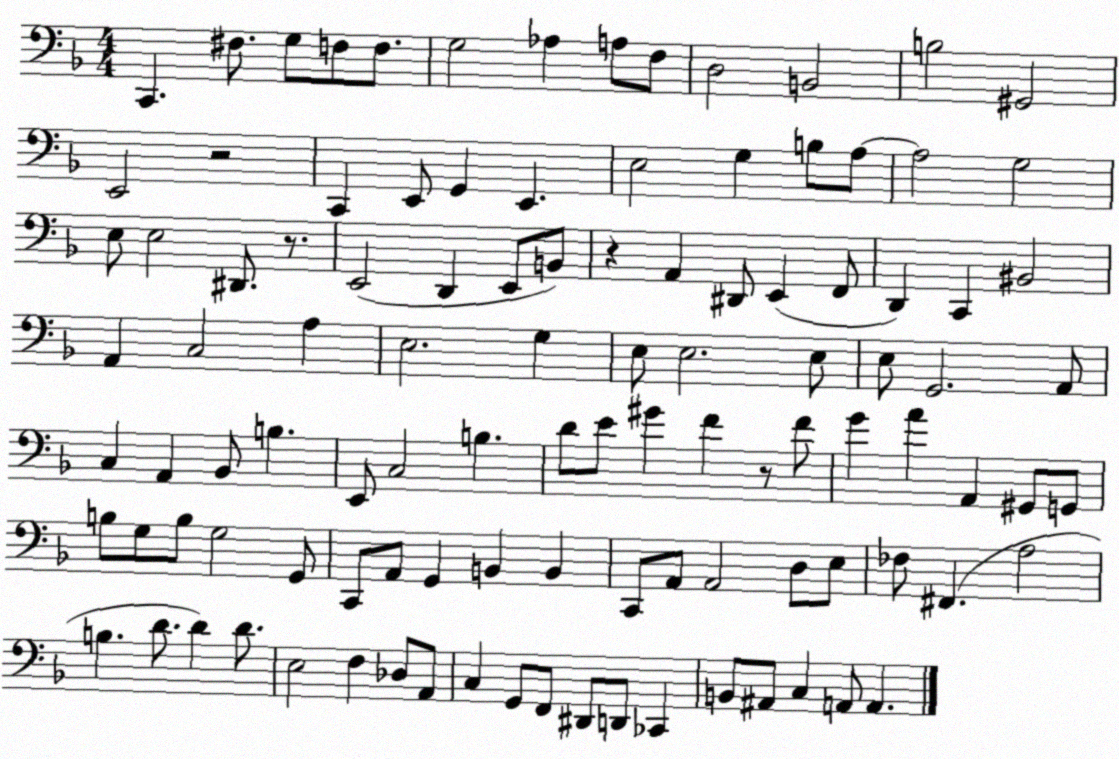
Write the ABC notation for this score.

X:1
T:
M:4/4
L:1/8
K:F clef=bass
C,,3 ^F,3/2 G, =F, =F,3/2 | G,4 _A,2 =A, F, | D,4 =B,,4 | =B,4 ^G,,4 |
E,,4 z4 | C,,2 E,, G,,2 E,,3 | E,4 G,2 =B, A,- | A,4 G,4 |
E, E,4 ^D,,3/2 z3/2 | (E,,4 D,,2 E,, =B,,) | z2 A,,2 ^D,, (E,,2 F,, | D,,2) C,,2 ^B,,4 |
A,,2 C,4 A,2 | E,6 G,2 | E, E,6 E, | E, G,,6 A,, |
C,2 A,,2 B,, =B,3 | E,, C,4 =B,3 | D E ^G2 F2 z F | G2 A2 A,,2 ^G,, =G,, |
=B, G, =B, G,4 G,, | C,, A,, G,,2 =B,,2 =B,,2 | C,, A,, A,,4 D, E, | _F, (^F,,3 A,4 |
=B,3 D3/2 D2) D3/2 | E,4 F,2 _D, A,, | C,2 G,, F,, ^D,, =D,, _C,,2 | =B,, ^A,, C,2 =A,, =A,,3 |]